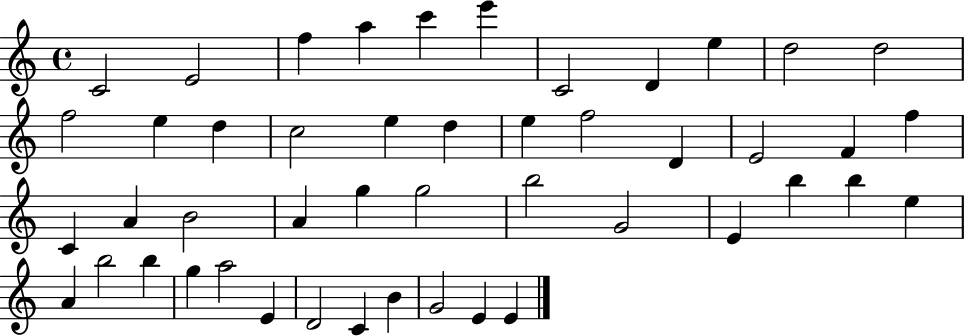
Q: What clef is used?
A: treble